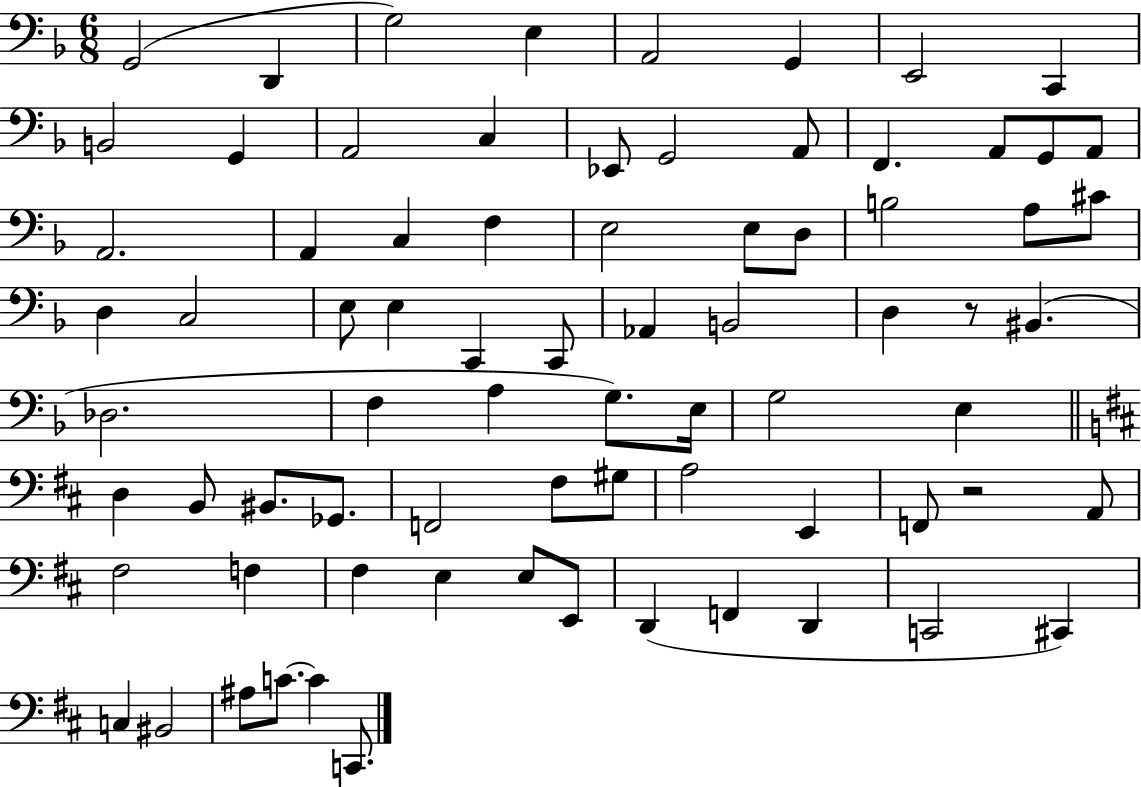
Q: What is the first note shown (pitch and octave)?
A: G2